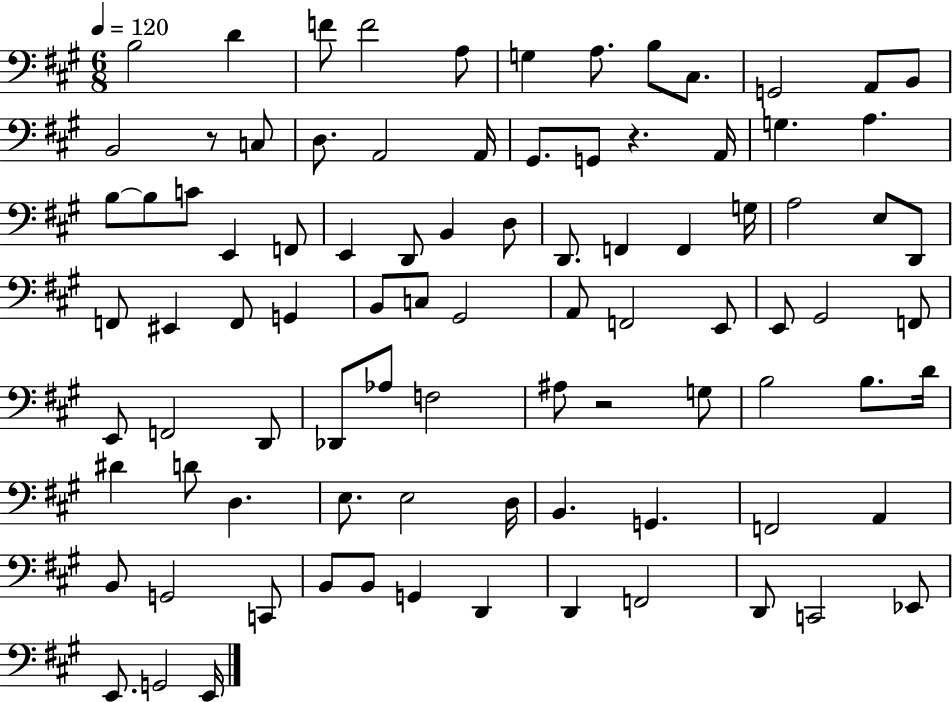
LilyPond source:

{
  \clef bass
  \numericTimeSignature
  \time 6/8
  \key a \major
  \tempo 4 = 120
  b2 d'4 | f'8 f'2 a8 | g4 a8. b8 cis8. | g,2 a,8 b,8 | \break b,2 r8 c8 | d8. a,2 a,16 | gis,8. g,8 r4. a,16 | g4. a4. | \break b8~ b8 c'8 e,4 f,8 | e,4 d,8 b,4 d8 | d,8. f,4 f,4 g16 | a2 e8 d,8 | \break f,8 eis,4 f,8 g,4 | b,8 c8 gis,2 | a,8 f,2 e,8 | e,8 gis,2 f,8 | \break e,8 f,2 d,8 | des,8 aes8 f2 | ais8 r2 g8 | b2 b8. d'16 | \break dis'4 d'8 d4. | e8. e2 d16 | b,4. g,4. | f,2 a,4 | \break b,8 g,2 c,8 | b,8 b,8 g,4 d,4 | d,4 f,2 | d,8 c,2 ees,8 | \break e,8. g,2 e,16 | \bar "|."
}